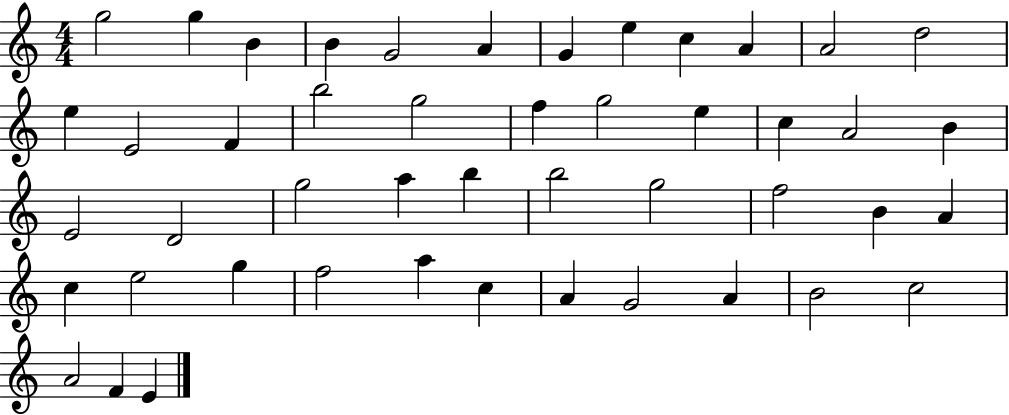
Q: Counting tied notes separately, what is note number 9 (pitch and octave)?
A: C5